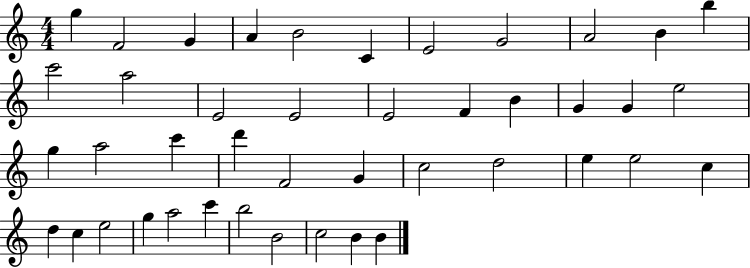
G5/q F4/h G4/q A4/q B4/h C4/q E4/h G4/h A4/h B4/q B5/q C6/h A5/h E4/h E4/h E4/h F4/q B4/q G4/q G4/q E5/h G5/q A5/h C6/q D6/q F4/h G4/q C5/h D5/h E5/q E5/h C5/q D5/q C5/q E5/h G5/q A5/h C6/q B5/h B4/h C5/h B4/q B4/q